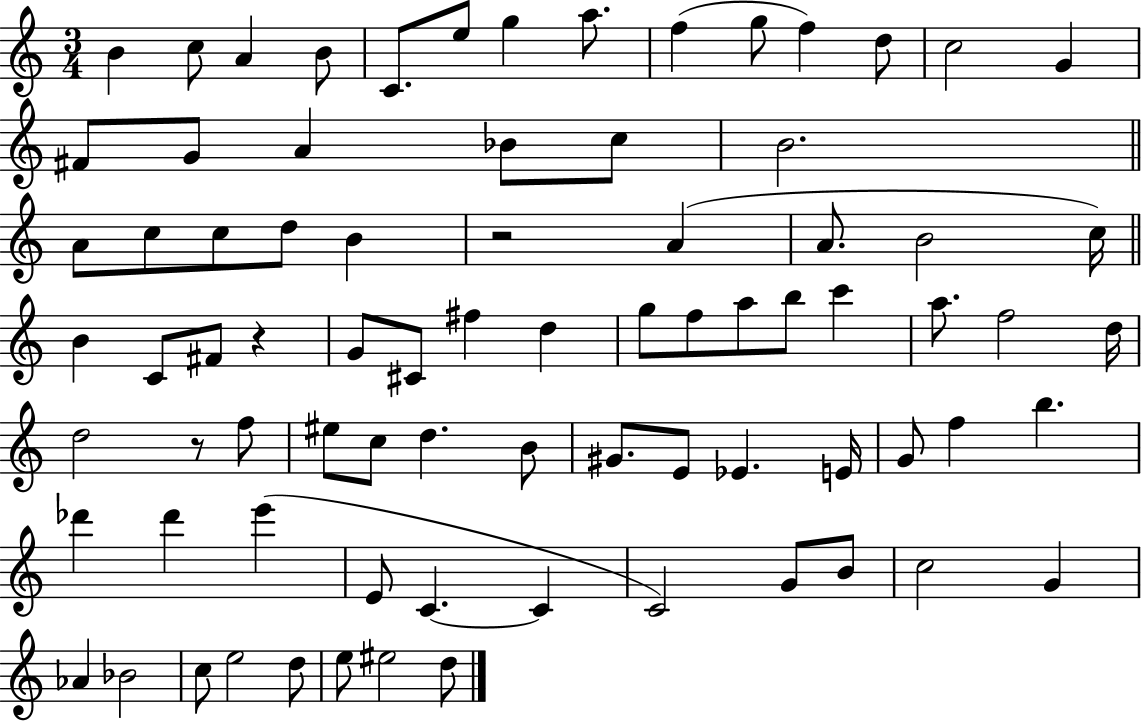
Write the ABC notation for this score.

X:1
T:
M:3/4
L:1/8
K:C
B2 c A2 B | C3/2 e g2 a3/2 | (f2 g f2) d | c4 G2 |
^F G A2 _B c | B6 ||
K:C
A c c d B2 | z4 (A2 | A3/2 B4 c/2) ||
K:C
B2 C ^F z2 | G ^C ^f2 d2 | g f a b c'2 | a3/2 f4 d/2 |
d4 z f | ^e c d3 B | ^G3/2 E _E3 =E/2 | G f2 b3 |
_d'2 _d'2 (e'2 | E C3- C2 | C4) G B | c4 G2 |
_A2 _B4 | c e4 d | e ^e4 d |]